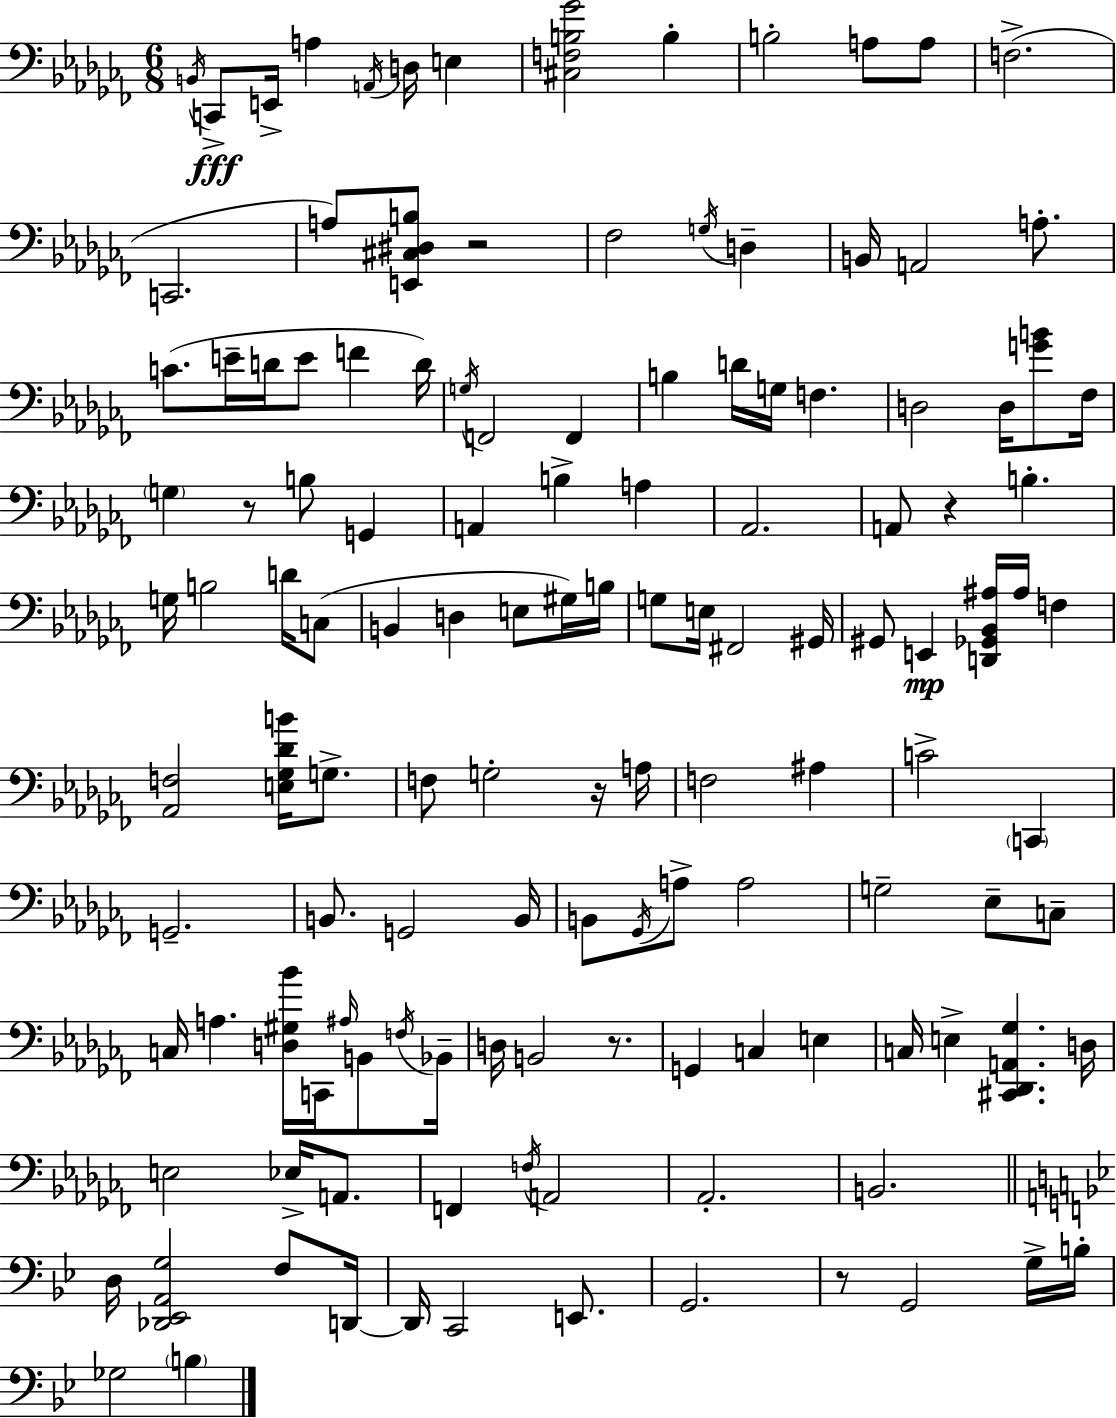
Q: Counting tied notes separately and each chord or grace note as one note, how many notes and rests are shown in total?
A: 131